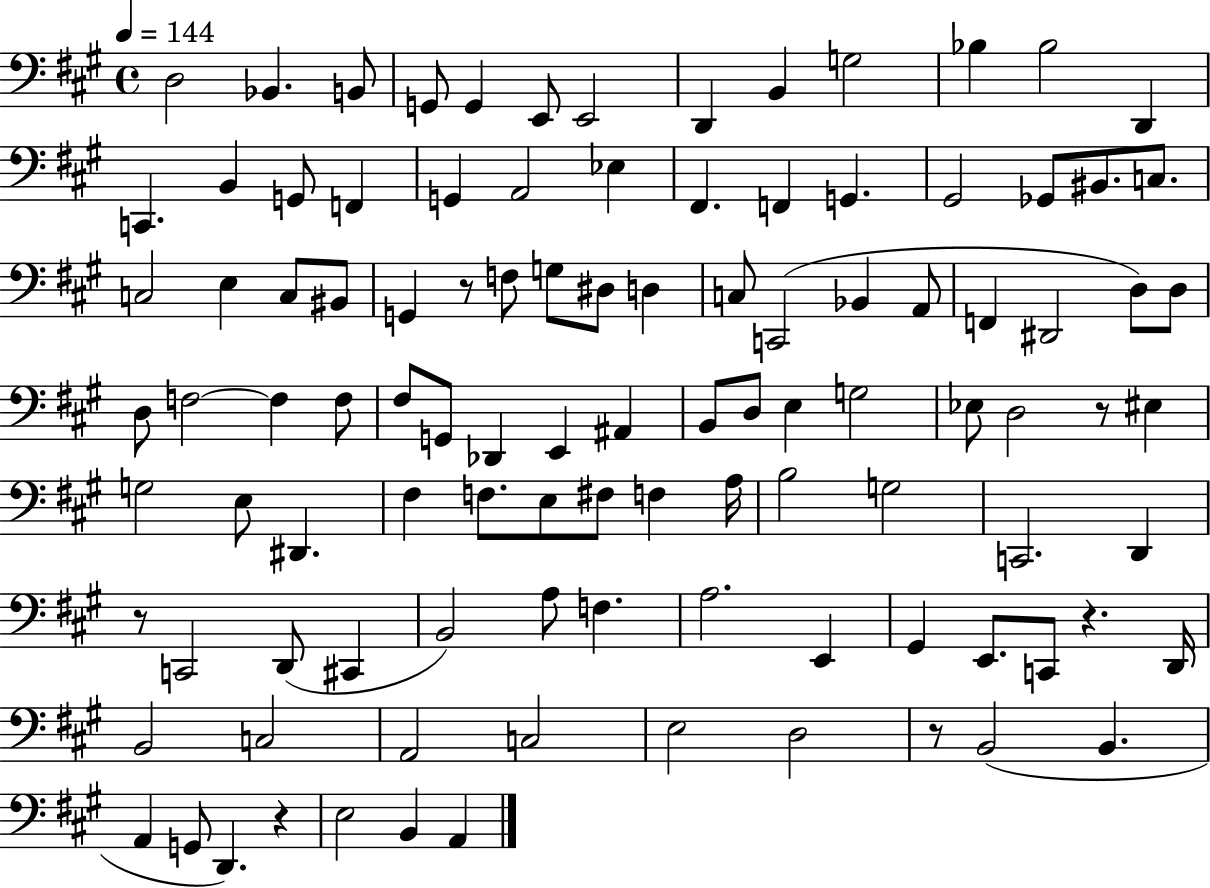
X:1
T:
M:C
L:1/8
Q:1/4=144
K:A clef=bass
D,4 _B,,3 =B,, | =G,, =G,,2 E,, E,,4 | D,,2 B,,2 =G,4 | _B,2 _B,4 D,,2 |
=C,,3 B,,2 =G,, =F,,2 | =G,,2 A,,4 _E,2 | F,,3 =F,,2 =G,,3 | G,,4 _G,, ^B,,3/2 =C,3/2 |
=C,4 E,2 =C, ^B,, | =G,,2 z =F, =G, ^D, =D,2 | =C, (=C,,4 _B,,2 A,, | =F,,2 ^D,,4 =D,) =D, |
D, =F,4- =F,2 =F, | F, =G,, _D,,2 E,,2 ^A,,2 | B,, D, E,2 =G,4 | _E, D,4 z ^E,2 |
=G,4 E, ^D,,3 | F,2 =F,3/2 E, ^F, =F,2 A,/2 | B,4 =G,4 | =C,,6 D,,2 |
z =C,,4 (D,, ^C,,2 | B,,4) A, =F,3 | A,6 E,,2 | G,,2 E,,3/2 =C,, z3 D,,/2 |
B,,4 =C,4 | A,,4 =C,4 | E,4 D,4 | z (B,,4 B,,3 |
A,,2 =G,, D,,3) z2 | E,4 B,,2 A,,2 |]